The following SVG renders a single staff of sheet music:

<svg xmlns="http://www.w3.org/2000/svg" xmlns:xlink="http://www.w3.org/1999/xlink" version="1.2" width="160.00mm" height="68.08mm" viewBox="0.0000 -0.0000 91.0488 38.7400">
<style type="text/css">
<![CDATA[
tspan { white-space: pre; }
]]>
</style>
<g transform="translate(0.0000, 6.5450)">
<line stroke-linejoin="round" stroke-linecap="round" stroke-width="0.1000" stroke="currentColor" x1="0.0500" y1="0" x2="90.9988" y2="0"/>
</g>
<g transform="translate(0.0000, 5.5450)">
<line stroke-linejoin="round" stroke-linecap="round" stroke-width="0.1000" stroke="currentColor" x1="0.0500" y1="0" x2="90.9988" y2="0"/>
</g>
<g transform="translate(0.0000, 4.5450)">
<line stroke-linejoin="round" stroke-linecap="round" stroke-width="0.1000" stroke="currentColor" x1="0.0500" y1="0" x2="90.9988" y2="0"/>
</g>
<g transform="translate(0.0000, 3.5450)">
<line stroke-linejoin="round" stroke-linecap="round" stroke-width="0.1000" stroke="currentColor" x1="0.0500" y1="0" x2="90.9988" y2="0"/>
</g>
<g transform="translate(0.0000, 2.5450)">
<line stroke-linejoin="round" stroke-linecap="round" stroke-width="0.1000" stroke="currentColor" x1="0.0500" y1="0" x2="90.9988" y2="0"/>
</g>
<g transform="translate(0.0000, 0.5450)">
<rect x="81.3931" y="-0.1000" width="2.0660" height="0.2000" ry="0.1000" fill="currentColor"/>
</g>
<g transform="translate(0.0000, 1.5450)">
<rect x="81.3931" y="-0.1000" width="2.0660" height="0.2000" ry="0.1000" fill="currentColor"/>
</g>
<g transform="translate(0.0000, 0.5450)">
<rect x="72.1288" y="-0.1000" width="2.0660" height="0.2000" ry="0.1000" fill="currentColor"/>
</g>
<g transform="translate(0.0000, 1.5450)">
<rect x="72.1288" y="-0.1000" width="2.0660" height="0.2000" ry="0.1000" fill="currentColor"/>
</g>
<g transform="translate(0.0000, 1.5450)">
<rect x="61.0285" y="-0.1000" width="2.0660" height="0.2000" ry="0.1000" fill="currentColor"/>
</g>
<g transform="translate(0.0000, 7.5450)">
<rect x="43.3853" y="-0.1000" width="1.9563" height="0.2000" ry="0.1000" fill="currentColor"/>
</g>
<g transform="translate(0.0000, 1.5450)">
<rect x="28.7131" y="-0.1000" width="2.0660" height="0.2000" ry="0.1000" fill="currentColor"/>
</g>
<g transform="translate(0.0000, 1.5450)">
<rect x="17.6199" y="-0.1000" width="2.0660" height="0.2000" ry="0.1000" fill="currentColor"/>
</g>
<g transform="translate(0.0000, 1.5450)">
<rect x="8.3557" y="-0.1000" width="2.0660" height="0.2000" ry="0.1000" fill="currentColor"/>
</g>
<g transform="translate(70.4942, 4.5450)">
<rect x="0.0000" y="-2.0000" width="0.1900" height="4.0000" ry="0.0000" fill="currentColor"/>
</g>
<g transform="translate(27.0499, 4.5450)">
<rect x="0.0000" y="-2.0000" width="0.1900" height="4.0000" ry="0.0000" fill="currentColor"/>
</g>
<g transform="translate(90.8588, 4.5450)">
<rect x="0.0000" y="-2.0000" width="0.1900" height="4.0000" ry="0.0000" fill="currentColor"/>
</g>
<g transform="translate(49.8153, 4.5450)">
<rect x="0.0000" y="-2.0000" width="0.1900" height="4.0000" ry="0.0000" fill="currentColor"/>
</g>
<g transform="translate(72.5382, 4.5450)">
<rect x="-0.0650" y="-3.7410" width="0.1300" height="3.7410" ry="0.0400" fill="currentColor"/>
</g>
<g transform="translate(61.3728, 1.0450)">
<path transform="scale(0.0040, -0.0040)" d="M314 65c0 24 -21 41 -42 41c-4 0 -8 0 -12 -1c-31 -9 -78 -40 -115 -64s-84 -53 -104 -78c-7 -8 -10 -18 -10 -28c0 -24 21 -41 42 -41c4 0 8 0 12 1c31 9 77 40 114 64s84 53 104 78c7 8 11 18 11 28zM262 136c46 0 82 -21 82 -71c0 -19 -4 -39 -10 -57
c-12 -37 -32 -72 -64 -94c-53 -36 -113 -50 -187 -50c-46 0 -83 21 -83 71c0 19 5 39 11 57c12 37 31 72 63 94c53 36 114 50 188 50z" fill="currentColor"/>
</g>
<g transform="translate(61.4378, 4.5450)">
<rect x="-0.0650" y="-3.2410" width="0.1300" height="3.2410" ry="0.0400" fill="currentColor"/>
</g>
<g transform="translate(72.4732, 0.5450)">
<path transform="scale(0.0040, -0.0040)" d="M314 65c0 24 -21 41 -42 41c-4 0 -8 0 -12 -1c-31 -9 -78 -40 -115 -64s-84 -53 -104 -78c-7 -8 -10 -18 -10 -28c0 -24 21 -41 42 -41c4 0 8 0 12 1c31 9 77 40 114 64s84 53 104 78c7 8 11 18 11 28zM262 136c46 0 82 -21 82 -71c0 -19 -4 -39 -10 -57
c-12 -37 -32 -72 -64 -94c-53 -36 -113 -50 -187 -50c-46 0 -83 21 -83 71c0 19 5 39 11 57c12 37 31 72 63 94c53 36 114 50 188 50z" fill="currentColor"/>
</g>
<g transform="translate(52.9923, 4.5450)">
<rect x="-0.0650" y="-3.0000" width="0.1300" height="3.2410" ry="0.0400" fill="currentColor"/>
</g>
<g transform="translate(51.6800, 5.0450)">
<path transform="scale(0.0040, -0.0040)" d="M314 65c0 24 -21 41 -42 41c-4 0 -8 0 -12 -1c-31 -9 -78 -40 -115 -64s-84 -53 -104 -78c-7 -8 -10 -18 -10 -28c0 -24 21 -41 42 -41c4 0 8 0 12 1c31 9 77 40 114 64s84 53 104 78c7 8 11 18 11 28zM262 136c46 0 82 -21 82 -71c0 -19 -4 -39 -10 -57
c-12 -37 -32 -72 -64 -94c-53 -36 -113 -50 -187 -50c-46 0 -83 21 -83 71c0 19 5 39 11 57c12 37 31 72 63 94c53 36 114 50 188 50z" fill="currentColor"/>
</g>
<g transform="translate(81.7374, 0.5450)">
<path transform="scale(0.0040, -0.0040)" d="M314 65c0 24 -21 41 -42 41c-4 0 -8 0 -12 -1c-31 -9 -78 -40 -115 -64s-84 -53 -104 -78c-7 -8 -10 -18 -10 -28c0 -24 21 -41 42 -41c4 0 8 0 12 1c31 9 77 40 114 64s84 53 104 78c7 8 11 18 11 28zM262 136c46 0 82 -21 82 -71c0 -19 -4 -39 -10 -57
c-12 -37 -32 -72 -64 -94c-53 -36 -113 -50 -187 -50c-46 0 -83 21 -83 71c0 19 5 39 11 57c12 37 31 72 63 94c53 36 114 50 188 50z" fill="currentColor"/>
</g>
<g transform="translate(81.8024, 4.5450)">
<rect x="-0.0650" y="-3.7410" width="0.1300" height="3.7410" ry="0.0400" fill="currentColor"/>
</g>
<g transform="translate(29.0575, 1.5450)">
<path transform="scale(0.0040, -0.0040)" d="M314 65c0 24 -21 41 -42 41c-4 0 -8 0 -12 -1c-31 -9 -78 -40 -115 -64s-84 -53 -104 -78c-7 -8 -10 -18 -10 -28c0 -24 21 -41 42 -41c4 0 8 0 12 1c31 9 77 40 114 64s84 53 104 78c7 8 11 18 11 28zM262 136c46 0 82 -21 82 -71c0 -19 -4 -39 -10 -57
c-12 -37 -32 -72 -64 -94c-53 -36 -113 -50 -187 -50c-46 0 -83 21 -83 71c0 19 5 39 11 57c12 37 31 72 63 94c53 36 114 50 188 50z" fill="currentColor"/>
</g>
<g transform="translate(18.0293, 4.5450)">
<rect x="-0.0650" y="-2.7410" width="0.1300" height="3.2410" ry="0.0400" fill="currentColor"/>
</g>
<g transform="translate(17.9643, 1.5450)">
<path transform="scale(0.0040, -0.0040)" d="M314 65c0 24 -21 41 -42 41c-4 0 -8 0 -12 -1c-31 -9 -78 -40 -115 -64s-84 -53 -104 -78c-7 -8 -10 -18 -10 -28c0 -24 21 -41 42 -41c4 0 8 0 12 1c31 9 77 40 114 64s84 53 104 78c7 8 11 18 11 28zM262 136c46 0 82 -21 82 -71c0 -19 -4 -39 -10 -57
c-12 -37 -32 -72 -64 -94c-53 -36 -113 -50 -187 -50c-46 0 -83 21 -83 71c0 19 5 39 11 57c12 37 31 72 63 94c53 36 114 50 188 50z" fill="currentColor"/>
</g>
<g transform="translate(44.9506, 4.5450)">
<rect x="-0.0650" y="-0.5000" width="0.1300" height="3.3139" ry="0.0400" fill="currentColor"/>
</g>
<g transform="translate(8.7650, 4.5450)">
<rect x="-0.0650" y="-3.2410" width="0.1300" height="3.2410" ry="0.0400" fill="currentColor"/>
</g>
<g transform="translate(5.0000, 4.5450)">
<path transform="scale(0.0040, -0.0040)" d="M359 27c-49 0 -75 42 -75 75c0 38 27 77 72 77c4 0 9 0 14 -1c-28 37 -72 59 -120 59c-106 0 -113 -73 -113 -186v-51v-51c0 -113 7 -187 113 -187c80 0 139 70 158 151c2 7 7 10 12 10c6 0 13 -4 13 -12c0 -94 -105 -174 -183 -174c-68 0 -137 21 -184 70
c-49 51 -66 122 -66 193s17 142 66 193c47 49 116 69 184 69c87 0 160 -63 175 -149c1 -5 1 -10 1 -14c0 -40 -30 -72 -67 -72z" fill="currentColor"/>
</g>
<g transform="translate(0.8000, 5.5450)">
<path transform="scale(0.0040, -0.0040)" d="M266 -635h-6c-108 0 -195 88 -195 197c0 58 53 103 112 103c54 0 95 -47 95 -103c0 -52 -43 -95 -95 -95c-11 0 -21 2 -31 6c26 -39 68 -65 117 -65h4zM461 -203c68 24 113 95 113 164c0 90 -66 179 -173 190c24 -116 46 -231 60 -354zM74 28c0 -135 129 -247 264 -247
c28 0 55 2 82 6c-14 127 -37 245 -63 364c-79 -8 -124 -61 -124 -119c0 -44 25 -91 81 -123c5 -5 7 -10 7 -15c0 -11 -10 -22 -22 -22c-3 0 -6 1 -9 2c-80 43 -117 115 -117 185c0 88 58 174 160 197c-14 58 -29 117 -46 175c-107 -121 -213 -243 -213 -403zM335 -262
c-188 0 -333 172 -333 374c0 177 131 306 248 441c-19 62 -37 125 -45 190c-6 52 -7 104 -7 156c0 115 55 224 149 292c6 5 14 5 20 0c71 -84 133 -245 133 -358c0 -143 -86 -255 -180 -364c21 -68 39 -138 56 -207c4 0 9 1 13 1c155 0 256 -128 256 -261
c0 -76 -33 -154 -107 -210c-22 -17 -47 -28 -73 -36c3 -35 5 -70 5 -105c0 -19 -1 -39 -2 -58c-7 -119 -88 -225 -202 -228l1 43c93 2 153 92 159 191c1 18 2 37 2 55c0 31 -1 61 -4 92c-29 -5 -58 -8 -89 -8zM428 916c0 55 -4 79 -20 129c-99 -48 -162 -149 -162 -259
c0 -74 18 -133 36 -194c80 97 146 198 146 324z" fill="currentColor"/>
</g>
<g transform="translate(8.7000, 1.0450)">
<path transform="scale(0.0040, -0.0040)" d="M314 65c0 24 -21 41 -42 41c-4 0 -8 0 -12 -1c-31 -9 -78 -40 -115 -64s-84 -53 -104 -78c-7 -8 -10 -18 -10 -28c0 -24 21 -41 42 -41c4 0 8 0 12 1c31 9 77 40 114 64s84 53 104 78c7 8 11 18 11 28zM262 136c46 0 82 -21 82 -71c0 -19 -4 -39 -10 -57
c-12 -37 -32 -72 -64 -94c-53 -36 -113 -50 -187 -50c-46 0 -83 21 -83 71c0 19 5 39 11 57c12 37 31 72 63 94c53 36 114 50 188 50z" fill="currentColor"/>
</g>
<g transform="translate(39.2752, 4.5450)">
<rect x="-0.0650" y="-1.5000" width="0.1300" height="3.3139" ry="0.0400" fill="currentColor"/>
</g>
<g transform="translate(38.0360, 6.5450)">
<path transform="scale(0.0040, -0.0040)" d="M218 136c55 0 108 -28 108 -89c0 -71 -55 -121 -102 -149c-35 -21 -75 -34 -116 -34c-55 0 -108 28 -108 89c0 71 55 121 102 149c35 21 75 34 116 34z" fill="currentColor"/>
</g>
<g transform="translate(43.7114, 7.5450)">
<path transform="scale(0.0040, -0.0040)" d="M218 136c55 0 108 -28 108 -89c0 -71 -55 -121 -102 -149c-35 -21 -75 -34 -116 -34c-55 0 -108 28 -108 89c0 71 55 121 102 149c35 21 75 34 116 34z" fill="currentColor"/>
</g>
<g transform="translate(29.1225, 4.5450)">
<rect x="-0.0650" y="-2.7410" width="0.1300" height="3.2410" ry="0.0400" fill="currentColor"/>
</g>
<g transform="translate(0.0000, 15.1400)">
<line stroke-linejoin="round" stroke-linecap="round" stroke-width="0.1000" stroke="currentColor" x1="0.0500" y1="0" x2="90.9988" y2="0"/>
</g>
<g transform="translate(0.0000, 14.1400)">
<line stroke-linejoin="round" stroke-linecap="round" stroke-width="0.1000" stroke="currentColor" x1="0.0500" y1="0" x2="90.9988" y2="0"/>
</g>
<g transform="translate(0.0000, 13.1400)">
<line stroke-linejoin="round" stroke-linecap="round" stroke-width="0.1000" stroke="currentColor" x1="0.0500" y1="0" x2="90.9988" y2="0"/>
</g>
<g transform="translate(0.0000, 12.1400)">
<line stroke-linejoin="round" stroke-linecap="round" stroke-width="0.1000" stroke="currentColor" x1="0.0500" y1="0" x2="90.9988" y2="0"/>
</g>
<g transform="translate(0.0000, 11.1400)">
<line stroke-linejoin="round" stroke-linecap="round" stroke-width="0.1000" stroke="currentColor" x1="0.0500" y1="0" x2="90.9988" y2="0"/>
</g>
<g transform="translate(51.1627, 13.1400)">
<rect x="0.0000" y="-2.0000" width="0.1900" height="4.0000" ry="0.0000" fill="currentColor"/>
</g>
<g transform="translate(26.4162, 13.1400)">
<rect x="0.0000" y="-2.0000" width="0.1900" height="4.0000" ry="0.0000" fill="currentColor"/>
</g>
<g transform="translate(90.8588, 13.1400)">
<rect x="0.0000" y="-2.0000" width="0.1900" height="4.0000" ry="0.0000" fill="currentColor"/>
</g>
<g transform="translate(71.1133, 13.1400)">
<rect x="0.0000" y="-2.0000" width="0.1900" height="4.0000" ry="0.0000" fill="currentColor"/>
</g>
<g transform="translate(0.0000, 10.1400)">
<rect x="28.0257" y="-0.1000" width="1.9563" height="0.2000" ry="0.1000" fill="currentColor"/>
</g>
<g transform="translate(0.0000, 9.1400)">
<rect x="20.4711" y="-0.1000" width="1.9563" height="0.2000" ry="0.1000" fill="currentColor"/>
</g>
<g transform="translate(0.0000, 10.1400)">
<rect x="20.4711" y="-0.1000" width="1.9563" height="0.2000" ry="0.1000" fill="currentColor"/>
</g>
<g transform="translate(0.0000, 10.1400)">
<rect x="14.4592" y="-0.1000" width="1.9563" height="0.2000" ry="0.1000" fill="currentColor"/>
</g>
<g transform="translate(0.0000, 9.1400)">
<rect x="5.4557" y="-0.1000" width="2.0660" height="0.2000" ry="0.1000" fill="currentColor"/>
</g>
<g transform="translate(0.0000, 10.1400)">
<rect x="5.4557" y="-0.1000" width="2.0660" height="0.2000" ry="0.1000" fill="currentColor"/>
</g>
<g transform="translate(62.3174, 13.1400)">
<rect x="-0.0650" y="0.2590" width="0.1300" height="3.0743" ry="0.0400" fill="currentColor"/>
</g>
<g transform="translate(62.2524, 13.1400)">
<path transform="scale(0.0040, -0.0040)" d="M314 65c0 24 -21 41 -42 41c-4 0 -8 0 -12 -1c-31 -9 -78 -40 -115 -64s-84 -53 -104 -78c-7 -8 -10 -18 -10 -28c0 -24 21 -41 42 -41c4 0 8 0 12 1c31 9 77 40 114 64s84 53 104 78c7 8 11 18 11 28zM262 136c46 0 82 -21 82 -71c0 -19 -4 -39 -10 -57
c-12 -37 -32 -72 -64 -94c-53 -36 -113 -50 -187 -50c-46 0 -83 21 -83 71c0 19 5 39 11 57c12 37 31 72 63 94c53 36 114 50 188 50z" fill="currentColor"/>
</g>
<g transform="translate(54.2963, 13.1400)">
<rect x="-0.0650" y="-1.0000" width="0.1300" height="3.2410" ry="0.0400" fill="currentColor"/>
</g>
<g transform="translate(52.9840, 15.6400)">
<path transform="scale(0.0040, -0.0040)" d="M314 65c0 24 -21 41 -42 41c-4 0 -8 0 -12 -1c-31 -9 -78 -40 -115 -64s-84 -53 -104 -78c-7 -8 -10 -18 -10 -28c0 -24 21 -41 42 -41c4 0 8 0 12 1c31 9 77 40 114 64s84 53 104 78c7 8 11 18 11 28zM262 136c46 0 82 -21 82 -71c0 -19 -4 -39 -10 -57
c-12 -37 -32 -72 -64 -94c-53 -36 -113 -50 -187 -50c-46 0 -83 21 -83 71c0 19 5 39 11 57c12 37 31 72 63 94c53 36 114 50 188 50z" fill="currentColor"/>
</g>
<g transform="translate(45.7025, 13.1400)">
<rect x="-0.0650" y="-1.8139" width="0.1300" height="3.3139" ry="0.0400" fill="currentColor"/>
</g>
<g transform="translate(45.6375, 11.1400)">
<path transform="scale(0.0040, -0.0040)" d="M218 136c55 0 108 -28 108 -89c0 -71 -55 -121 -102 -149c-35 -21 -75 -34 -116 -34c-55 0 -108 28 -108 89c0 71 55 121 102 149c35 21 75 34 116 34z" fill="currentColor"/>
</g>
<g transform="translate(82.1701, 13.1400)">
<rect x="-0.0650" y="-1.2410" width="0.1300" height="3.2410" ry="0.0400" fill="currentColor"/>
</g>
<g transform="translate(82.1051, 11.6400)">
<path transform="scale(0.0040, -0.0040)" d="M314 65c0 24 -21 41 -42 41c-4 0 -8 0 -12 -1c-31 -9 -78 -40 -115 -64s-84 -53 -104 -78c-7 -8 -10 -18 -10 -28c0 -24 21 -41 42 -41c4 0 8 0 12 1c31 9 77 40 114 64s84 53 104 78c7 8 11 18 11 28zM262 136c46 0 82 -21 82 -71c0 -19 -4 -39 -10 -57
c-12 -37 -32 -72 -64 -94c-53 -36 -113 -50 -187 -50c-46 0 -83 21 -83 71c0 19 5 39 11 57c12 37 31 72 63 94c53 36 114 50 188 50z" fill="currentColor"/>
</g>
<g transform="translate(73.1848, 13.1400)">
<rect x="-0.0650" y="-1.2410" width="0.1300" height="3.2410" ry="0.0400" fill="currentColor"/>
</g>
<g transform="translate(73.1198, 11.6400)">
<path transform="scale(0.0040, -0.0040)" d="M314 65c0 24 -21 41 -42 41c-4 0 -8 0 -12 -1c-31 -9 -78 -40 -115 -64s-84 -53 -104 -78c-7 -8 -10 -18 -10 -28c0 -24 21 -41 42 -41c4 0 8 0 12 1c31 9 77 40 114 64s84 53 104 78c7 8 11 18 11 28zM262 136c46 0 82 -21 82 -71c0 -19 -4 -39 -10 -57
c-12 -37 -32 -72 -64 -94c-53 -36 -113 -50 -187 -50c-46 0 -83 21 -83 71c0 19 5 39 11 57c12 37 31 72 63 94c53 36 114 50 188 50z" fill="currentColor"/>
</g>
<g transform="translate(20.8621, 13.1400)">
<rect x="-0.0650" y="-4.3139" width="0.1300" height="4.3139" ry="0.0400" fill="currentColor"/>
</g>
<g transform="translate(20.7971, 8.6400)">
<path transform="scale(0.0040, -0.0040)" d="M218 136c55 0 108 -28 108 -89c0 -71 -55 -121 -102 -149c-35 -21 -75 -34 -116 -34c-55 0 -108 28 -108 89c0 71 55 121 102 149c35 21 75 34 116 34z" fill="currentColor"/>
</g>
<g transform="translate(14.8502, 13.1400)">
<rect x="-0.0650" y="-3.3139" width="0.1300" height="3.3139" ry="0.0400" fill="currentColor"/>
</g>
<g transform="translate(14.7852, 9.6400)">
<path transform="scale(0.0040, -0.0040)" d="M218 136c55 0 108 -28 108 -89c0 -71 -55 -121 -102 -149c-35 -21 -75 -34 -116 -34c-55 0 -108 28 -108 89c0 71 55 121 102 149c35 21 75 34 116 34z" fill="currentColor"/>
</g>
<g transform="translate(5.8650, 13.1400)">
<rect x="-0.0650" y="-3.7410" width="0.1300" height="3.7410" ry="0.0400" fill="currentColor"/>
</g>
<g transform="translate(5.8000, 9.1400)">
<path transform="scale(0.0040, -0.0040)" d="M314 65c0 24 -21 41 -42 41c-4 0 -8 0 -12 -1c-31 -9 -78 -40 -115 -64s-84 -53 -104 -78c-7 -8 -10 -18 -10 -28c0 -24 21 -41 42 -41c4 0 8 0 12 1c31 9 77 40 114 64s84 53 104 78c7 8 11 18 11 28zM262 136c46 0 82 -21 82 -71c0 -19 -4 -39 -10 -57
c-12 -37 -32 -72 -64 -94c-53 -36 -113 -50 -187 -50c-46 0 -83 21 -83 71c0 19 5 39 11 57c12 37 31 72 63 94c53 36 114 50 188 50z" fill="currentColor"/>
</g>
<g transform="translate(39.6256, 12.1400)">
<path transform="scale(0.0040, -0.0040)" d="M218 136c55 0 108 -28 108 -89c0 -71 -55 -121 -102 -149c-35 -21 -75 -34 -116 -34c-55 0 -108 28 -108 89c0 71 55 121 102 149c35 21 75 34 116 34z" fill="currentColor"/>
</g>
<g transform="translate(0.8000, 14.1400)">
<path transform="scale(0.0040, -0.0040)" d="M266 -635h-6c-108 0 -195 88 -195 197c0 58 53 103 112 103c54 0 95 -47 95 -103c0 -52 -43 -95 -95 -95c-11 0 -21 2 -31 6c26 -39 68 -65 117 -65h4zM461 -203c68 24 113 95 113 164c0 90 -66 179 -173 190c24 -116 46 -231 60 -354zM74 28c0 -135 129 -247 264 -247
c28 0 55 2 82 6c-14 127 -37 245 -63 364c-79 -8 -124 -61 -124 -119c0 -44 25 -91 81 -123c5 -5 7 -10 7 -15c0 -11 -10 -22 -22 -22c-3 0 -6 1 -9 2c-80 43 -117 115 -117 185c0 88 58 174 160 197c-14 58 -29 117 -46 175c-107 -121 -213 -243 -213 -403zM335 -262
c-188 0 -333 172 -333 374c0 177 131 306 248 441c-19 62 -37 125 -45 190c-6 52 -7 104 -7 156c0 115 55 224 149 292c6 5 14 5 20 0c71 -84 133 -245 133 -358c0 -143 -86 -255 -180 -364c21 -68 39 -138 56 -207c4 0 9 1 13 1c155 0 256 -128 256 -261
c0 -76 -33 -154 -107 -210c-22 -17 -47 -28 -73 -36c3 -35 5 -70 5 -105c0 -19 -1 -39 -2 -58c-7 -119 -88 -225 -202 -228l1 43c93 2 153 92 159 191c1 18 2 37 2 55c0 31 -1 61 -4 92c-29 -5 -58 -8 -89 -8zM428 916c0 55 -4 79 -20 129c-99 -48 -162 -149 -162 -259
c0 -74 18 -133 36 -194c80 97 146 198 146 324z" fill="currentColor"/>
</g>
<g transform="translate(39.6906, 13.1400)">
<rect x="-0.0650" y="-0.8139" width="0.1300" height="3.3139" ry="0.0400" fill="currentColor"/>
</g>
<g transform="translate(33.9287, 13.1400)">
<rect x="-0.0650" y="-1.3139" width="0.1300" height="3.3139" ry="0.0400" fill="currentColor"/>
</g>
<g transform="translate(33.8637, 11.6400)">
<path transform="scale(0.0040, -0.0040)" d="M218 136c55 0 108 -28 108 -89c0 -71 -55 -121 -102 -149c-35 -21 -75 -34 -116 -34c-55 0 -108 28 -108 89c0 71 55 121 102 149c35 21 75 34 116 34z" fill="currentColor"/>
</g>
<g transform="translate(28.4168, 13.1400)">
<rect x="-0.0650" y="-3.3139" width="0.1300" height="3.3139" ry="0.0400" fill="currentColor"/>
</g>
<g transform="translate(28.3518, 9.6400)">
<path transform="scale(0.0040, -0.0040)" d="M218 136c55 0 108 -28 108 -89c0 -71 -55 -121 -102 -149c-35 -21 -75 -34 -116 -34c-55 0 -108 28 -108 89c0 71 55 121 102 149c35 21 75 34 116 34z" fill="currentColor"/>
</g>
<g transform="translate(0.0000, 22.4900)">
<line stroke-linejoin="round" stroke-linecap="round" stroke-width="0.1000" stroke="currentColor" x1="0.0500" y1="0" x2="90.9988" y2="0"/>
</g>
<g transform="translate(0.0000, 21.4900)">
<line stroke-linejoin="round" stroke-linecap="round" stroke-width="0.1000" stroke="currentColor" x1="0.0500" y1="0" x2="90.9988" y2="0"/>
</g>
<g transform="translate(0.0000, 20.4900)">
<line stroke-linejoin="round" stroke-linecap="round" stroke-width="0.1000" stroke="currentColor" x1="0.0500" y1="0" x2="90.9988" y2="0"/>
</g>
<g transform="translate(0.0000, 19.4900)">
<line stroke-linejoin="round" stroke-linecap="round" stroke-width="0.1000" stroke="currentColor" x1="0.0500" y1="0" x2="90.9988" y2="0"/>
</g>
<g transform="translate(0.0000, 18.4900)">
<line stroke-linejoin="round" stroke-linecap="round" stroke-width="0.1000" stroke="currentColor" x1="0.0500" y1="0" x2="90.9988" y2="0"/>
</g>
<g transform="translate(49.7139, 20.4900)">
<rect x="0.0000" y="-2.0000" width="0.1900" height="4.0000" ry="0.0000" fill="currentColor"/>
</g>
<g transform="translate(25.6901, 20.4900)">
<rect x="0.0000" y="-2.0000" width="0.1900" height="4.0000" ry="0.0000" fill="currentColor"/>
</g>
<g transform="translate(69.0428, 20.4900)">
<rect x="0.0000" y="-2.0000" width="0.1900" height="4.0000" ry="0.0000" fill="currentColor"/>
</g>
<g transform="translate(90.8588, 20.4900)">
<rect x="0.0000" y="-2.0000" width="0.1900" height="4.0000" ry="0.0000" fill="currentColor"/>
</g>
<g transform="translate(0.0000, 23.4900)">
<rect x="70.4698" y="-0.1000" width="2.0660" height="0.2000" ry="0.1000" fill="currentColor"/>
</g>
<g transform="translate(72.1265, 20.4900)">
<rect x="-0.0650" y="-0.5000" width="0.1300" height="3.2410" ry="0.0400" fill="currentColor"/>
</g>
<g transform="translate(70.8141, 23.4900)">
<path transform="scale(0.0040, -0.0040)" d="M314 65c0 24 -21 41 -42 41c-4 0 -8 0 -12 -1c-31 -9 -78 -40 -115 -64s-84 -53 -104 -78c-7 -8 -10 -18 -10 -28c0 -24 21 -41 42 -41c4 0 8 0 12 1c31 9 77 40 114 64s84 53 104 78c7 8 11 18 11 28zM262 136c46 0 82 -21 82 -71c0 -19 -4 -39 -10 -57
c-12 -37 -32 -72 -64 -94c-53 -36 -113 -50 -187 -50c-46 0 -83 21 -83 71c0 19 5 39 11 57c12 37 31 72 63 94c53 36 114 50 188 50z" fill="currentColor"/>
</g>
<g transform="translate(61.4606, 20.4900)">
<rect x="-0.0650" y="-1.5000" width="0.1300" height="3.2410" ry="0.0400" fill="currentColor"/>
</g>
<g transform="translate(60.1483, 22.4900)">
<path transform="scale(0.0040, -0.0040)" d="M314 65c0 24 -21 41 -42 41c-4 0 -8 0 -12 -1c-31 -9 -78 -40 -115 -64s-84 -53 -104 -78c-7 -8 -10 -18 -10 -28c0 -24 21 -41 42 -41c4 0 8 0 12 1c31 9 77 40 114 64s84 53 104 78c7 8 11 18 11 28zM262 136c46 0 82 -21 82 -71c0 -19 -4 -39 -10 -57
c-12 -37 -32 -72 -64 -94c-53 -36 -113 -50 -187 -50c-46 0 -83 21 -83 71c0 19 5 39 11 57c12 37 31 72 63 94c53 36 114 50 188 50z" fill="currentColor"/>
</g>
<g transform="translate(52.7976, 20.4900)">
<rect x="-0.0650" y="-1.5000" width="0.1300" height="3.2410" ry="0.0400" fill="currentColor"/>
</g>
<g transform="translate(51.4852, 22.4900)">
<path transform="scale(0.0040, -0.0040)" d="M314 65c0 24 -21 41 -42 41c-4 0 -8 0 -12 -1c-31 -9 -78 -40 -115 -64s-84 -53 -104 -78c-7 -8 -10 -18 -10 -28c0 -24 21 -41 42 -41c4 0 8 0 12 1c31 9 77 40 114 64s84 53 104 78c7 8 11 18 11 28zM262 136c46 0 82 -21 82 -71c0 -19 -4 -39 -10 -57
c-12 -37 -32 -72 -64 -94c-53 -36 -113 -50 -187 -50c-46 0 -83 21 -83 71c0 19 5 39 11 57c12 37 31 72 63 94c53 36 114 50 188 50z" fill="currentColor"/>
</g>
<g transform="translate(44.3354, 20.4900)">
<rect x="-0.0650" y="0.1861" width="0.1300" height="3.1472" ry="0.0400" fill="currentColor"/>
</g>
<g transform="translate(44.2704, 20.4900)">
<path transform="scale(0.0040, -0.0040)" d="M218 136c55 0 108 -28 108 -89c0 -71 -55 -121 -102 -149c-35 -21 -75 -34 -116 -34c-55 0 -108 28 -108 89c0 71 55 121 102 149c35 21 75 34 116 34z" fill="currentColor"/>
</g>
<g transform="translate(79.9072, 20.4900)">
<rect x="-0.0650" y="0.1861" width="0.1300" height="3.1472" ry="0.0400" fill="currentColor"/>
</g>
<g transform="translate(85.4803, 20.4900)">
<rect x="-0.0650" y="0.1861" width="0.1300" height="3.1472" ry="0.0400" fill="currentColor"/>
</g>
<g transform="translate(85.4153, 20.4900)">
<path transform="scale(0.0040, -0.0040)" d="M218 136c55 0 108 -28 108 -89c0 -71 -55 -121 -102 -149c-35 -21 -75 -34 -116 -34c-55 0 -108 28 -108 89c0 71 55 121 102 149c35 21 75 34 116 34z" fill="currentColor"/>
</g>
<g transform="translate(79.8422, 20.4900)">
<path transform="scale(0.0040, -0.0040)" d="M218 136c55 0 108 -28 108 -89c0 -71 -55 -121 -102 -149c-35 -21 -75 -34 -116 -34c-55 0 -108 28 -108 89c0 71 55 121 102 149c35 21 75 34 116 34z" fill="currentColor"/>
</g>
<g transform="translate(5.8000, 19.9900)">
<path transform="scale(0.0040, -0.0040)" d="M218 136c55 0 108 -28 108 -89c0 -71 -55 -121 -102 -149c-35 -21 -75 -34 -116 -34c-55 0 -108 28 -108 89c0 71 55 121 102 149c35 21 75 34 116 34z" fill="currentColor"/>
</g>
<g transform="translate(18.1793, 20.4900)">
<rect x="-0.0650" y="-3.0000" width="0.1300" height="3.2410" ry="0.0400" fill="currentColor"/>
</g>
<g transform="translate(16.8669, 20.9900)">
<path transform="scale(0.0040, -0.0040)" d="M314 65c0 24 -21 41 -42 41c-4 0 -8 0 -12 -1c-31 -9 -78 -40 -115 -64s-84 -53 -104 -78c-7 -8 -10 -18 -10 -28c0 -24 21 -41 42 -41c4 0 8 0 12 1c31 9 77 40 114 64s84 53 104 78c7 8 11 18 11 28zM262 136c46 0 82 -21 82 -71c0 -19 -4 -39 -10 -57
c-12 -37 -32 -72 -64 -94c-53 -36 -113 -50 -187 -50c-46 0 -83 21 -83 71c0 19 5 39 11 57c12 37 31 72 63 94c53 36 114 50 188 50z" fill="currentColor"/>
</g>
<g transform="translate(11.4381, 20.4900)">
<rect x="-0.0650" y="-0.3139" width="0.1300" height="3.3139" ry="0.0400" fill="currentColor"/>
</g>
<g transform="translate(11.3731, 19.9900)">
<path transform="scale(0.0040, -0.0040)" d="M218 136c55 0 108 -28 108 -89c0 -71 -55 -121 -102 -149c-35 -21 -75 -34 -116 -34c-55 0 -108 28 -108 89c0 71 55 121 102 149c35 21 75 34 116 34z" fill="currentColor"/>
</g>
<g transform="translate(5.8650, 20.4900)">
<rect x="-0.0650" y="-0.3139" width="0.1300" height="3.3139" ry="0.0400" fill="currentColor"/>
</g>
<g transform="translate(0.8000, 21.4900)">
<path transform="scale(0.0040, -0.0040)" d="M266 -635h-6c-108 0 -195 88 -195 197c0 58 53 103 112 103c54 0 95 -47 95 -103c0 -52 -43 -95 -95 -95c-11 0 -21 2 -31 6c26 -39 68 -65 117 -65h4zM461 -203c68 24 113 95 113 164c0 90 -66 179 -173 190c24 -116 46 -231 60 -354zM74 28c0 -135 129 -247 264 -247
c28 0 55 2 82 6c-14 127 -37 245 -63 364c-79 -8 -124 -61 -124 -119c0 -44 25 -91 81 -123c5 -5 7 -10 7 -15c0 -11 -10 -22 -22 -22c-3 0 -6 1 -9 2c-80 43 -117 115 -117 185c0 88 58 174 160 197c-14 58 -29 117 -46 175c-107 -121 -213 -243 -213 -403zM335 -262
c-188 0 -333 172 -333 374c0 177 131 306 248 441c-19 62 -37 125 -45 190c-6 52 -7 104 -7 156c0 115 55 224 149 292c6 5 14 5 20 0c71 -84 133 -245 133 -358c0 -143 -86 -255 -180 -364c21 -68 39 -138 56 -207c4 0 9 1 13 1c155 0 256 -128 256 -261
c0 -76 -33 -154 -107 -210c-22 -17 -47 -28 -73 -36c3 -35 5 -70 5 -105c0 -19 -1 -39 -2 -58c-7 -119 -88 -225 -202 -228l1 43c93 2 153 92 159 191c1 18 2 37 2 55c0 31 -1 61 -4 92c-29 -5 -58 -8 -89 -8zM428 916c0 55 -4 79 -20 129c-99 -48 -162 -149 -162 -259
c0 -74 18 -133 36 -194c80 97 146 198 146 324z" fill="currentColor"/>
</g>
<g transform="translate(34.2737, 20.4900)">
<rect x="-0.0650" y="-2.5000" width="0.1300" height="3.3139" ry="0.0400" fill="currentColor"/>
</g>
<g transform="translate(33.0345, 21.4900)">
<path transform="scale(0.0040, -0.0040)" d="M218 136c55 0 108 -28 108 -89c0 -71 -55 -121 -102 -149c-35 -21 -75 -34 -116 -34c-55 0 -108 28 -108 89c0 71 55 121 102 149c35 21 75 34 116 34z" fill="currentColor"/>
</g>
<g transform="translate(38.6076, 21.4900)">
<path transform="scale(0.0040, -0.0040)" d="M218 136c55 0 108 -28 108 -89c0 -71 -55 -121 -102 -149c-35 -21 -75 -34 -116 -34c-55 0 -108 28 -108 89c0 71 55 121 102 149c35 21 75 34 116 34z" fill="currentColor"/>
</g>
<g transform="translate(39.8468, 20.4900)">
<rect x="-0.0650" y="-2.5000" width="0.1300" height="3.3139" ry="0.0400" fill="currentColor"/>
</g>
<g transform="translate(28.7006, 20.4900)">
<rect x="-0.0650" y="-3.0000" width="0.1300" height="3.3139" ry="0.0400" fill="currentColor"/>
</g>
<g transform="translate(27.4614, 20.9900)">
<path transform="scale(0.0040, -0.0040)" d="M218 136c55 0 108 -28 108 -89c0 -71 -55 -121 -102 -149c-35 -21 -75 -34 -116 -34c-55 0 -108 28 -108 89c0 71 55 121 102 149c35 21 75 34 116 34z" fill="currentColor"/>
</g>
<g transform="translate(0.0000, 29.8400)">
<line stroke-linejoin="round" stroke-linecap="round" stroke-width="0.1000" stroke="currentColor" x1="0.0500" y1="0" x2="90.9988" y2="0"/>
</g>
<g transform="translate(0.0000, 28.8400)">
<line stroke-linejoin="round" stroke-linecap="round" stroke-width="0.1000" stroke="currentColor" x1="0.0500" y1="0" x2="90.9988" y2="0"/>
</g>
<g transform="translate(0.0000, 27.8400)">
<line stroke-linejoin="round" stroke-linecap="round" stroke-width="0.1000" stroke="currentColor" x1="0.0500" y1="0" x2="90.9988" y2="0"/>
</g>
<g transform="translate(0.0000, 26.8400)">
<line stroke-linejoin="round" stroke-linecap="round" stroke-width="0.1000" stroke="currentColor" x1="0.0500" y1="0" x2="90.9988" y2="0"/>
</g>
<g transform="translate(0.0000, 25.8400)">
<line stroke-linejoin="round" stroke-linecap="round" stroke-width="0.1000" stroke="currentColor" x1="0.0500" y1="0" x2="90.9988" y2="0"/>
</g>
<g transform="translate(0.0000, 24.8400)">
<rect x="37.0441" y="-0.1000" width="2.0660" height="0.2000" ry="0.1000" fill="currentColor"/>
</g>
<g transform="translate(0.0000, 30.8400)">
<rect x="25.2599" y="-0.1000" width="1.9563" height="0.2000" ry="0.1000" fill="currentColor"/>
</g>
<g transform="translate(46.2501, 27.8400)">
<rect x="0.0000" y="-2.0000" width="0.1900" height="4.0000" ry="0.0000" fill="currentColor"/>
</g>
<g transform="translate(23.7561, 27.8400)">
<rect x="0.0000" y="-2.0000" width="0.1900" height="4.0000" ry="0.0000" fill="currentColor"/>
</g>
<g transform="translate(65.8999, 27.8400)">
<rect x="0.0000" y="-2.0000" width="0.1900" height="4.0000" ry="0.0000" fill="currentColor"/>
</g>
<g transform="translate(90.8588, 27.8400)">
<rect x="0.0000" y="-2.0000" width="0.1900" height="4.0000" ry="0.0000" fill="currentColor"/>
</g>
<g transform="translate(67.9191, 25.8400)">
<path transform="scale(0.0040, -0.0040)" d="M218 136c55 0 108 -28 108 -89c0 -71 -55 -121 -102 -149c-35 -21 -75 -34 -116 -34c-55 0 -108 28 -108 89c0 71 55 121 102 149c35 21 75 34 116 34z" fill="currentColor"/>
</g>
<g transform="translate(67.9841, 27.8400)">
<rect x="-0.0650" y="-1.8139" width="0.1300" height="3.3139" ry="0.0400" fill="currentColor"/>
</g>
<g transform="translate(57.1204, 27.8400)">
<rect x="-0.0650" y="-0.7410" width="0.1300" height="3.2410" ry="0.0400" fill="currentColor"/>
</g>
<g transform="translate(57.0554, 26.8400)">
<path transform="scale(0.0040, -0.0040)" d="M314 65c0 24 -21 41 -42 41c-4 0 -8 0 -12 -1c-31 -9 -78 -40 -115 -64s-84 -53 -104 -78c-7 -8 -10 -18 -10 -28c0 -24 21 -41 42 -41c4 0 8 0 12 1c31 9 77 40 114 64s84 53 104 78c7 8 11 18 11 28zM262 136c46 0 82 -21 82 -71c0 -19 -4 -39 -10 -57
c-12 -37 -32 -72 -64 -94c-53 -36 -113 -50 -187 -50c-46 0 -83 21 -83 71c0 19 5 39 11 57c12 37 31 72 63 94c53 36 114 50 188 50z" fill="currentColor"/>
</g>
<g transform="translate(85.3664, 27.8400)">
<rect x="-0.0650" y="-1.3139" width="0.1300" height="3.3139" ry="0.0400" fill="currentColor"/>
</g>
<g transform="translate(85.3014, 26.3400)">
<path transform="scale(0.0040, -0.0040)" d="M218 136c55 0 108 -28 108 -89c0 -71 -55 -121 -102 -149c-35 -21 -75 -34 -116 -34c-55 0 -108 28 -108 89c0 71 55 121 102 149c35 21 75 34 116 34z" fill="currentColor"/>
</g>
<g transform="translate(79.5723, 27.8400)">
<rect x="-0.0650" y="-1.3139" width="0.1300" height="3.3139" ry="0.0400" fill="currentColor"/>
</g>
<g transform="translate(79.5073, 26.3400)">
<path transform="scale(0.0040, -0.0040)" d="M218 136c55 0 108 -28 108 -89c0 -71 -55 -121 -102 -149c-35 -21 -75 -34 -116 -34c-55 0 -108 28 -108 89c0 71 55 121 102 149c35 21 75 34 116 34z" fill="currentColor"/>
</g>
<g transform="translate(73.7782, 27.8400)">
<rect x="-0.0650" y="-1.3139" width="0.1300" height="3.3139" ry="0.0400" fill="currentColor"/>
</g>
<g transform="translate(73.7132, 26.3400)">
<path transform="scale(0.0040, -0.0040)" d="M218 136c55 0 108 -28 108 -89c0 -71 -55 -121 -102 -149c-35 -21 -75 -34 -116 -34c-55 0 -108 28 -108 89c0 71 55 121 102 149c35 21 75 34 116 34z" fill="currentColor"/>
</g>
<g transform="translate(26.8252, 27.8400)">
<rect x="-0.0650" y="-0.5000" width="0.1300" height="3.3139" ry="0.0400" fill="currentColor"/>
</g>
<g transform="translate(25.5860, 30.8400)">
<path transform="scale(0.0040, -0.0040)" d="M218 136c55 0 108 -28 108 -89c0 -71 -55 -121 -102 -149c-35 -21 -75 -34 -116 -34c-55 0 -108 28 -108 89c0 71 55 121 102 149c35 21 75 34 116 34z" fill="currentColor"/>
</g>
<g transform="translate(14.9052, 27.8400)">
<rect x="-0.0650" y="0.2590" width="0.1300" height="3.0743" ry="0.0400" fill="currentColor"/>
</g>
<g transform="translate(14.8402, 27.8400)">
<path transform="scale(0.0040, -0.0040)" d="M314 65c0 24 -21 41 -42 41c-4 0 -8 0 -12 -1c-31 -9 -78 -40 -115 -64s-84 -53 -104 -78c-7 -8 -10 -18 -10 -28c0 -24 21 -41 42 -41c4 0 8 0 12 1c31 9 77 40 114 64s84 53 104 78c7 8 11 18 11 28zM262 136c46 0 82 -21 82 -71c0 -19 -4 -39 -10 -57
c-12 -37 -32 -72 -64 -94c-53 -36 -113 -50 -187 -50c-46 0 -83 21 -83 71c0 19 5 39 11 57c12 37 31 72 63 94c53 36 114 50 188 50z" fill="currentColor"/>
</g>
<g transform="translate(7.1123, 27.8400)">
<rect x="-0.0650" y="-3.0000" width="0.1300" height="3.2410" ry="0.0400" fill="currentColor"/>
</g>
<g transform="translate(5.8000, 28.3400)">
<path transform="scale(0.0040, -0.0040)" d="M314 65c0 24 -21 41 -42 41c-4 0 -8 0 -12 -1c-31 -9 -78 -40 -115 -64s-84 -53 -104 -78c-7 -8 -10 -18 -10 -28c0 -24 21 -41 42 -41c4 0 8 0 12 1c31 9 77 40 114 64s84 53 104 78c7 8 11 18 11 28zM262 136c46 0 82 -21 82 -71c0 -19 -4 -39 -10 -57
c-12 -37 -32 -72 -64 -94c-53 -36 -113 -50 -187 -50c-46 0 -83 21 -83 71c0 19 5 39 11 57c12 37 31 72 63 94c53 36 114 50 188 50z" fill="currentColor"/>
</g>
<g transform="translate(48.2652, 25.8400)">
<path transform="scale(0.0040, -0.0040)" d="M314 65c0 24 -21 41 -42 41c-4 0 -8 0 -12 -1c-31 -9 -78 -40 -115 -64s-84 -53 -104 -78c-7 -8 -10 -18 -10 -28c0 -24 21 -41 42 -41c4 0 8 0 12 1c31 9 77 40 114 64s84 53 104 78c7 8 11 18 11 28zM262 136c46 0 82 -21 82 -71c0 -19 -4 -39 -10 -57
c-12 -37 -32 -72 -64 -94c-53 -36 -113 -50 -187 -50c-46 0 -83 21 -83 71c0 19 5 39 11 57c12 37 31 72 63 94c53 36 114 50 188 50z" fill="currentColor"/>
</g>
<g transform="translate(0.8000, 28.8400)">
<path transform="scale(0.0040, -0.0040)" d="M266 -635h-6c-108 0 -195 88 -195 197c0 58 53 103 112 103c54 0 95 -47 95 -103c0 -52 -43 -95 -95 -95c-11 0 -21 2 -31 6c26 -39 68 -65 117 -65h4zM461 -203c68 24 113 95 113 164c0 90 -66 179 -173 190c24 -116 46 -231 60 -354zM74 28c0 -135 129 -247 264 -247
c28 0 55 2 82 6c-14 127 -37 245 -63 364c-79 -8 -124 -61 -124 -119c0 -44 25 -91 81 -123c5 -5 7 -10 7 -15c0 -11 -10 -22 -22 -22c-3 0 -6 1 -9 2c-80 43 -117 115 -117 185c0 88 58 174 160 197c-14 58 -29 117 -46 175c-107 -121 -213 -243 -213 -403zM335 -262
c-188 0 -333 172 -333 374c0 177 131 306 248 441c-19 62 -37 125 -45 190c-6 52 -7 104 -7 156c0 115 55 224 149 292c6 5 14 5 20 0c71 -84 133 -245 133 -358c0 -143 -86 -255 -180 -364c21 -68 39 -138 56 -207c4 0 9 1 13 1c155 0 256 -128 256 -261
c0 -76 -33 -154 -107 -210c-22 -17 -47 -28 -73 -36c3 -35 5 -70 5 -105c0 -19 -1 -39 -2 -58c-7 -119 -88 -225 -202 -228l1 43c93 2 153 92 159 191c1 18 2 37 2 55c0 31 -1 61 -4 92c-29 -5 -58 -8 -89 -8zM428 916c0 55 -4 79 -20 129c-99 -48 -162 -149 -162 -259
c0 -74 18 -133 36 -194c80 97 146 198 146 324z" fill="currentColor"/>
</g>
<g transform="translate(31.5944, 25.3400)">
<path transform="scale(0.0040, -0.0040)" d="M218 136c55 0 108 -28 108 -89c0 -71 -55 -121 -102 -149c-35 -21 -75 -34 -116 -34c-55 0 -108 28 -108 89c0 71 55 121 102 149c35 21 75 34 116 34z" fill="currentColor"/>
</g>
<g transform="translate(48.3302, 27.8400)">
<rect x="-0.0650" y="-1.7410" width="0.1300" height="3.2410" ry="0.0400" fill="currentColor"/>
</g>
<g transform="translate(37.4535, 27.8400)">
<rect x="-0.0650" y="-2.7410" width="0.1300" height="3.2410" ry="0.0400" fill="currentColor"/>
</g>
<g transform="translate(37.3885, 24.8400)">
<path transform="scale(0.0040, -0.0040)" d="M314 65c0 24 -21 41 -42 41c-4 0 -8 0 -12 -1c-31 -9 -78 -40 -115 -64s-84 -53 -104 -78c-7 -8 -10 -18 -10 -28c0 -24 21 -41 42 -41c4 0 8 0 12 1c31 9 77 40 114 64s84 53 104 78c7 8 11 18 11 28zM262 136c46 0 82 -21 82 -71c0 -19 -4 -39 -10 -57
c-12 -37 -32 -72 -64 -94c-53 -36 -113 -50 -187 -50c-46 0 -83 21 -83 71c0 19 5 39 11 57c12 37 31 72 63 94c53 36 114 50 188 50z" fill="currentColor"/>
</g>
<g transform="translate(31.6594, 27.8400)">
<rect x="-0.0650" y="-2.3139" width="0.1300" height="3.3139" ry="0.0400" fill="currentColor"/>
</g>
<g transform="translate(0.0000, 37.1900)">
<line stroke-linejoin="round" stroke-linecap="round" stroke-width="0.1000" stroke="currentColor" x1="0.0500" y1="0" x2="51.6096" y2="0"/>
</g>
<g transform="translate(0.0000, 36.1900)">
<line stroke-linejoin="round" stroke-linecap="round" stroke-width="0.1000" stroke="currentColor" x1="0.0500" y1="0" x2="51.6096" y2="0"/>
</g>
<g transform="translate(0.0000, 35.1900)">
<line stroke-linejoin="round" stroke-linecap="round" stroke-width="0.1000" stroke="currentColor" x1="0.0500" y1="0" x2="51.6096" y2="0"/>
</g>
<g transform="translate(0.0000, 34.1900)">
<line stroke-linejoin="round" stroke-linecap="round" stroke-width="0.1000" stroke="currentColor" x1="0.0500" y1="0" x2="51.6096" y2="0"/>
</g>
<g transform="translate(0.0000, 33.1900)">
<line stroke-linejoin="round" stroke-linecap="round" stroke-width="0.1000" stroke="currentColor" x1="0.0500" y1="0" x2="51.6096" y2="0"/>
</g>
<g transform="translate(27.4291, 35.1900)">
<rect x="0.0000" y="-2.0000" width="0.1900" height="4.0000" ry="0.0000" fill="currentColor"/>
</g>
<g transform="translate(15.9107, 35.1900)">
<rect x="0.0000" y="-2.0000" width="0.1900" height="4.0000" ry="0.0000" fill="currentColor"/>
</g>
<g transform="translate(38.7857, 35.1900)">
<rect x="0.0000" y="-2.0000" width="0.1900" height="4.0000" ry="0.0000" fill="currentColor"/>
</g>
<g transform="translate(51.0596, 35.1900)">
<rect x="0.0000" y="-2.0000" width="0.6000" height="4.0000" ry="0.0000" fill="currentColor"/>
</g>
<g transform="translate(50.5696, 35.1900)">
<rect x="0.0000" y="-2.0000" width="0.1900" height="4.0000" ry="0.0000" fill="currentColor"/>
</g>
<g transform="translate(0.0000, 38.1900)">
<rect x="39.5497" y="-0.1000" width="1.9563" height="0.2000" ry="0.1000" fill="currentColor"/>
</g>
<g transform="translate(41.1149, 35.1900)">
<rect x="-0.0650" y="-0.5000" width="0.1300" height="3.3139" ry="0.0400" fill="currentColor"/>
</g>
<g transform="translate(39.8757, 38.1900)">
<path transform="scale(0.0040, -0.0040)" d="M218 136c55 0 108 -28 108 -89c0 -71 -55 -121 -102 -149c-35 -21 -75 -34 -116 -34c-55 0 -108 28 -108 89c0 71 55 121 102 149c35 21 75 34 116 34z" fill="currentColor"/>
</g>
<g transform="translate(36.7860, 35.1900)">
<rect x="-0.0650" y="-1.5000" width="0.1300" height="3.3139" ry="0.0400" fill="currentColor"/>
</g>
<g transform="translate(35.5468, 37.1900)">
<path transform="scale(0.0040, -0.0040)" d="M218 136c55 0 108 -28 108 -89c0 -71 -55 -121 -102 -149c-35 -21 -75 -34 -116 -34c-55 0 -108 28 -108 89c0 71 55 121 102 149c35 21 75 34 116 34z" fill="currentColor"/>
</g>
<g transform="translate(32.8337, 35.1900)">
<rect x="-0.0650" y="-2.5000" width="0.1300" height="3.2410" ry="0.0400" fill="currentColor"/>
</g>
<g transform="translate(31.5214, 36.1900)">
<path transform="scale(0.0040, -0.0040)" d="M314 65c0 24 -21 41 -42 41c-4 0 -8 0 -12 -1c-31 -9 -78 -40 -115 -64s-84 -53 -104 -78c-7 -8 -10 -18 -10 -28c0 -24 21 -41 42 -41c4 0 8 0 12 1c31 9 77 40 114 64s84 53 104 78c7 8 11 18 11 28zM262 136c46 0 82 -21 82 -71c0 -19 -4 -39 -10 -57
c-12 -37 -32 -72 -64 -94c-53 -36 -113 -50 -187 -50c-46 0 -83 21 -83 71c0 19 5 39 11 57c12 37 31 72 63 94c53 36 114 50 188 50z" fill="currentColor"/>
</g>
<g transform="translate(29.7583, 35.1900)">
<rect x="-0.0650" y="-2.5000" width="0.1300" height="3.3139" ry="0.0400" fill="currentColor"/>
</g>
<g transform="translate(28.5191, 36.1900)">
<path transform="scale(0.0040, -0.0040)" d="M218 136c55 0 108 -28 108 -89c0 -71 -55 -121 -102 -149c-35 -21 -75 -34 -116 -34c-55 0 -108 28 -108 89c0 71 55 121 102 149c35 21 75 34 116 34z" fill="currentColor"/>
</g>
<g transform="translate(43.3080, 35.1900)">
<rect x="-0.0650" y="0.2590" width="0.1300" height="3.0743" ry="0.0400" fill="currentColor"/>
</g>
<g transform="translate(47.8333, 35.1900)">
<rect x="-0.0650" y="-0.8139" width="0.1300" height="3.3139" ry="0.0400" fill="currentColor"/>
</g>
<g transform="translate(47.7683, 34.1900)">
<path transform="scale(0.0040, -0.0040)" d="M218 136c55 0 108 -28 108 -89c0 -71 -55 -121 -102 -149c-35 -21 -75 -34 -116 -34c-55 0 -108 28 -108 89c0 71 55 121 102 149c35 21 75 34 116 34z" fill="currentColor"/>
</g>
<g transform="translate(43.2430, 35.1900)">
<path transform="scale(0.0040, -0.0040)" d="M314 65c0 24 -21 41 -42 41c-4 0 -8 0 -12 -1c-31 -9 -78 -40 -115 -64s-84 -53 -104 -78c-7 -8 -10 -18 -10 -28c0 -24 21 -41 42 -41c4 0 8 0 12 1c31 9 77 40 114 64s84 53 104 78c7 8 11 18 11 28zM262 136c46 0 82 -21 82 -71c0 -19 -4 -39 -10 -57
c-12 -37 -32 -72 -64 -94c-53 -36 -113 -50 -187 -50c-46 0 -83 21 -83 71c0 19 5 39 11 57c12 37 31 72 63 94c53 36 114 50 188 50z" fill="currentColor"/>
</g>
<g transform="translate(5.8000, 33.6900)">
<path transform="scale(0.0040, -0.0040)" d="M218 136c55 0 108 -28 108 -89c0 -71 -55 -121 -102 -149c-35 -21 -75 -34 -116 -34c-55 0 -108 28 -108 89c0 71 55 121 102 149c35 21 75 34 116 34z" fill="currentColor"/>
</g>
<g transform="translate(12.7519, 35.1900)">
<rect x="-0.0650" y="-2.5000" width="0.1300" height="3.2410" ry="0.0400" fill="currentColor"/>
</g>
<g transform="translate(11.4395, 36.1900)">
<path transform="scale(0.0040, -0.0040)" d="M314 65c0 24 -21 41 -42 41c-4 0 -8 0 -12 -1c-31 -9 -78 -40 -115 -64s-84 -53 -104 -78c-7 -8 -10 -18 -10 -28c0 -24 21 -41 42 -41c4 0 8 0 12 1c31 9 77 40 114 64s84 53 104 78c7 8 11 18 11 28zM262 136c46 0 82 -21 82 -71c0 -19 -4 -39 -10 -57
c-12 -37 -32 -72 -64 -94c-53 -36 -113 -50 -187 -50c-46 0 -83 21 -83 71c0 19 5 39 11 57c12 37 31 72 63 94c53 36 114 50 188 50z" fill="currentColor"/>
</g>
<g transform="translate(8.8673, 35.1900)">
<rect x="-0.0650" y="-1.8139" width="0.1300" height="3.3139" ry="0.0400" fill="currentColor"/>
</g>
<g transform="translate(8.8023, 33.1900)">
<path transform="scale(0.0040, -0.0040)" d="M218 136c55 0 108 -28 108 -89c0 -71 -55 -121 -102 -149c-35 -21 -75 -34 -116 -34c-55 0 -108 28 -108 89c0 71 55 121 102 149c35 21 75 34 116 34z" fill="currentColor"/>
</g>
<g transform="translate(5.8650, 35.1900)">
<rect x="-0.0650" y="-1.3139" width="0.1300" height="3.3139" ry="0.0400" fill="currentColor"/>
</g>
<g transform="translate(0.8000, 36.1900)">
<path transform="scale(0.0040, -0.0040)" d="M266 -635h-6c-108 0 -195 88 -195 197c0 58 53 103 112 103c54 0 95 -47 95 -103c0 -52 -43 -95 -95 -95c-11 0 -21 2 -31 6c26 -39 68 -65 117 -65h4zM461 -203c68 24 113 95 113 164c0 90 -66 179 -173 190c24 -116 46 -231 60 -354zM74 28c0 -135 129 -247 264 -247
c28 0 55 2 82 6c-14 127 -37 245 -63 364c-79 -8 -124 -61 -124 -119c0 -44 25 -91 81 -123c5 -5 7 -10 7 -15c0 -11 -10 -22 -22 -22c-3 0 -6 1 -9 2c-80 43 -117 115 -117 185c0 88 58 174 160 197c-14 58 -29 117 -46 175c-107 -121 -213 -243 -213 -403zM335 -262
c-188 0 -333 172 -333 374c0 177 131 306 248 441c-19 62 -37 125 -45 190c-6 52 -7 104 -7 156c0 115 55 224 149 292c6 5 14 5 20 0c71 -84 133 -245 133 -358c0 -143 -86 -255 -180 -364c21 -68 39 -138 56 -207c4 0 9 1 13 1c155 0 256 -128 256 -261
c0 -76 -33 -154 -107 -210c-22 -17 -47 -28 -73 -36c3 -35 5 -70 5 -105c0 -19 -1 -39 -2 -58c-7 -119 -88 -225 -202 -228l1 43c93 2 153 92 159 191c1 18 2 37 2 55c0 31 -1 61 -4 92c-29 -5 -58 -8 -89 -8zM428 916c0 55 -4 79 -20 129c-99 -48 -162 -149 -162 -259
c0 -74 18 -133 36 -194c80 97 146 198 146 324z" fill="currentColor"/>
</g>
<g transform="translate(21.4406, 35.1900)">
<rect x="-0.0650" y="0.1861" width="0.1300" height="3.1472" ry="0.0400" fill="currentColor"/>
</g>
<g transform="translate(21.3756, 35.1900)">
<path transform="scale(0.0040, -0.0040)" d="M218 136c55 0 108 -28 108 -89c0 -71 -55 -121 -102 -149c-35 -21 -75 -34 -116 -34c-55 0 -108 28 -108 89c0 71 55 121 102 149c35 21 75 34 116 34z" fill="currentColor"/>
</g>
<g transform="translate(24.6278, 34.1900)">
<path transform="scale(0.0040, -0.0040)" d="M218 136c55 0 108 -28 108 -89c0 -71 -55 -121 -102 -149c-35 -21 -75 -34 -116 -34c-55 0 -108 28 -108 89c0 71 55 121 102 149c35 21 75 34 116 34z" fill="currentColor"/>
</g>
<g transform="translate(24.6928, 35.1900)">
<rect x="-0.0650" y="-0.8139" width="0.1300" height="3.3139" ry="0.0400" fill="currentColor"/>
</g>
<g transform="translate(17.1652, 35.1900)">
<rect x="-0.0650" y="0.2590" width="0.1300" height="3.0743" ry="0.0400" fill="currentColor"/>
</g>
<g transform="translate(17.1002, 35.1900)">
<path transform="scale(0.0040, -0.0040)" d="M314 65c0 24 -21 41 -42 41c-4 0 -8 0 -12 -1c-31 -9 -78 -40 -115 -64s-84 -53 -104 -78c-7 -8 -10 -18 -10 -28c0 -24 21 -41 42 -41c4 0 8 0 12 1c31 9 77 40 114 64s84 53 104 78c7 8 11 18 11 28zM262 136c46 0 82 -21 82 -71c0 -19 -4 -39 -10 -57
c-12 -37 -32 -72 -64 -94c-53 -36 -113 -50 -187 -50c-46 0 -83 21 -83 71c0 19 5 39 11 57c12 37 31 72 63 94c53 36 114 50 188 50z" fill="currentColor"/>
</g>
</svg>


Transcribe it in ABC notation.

X:1
T:
M:C
L:1/8
K:C
b4 a4 | a4 E2 C2 | A4 b4 | c'4 c'4 |
c'4 b2 d'2 | b2 e2 d2 f2 | D4 B4 | e4 e4 |
c2 c2 A4 | A2 G2 G2 B2 | E4 E4 | C4 B2 B2 |
A4 B4 | C2 g2 a4 | f4 d4 | f2 e2 e2 e2 |
e2 f2 G4 | B4 B2 d2 | G2 G4 E2 | C2 B4 d2 |]